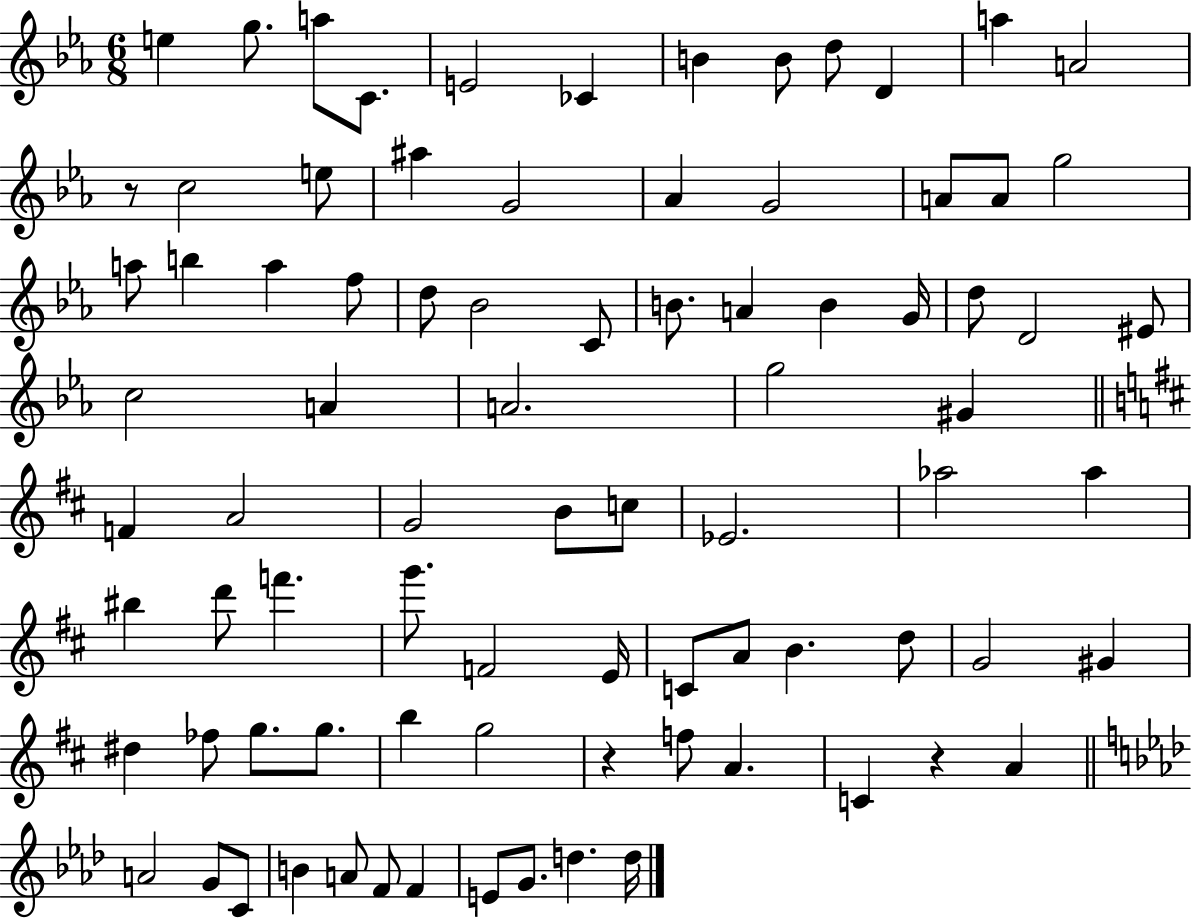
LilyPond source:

{
  \clef treble
  \numericTimeSignature
  \time 6/8
  \key ees \major
  e''4 g''8. a''8 c'8. | e'2 ces'4 | b'4 b'8 d''8 d'4 | a''4 a'2 | \break r8 c''2 e''8 | ais''4 g'2 | aes'4 g'2 | a'8 a'8 g''2 | \break a''8 b''4 a''4 f''8 | d''8 bes'2 c'8 | b'8. a'4 b'4 g'16 | d''8 d'2 eis'8 | \break c''2 a'4 | a'2. | g''2 gis'4 | \bar "||" \break \key d \major f'4 a'2 | g'2 b'8 c''8 | ees'2. | aes''2 aes''4 | \break bis''4 d'''8 f'''4. | g'''8. f'2 e'16 | c'8 a'8 b'4. d''8 | g'2 gis'4 | \break dis''4 fes''8 g''8. g''8. | b''4 g''2 | r4 f''8 a'4. | c'4 r4 a'4 | \break \bar "||" \break \key aes \major a'2 g'8 c'8 | b'4 a'8 f'8 f'4 | e'8 g'8. d''4. d''16 | \bar "|."
}